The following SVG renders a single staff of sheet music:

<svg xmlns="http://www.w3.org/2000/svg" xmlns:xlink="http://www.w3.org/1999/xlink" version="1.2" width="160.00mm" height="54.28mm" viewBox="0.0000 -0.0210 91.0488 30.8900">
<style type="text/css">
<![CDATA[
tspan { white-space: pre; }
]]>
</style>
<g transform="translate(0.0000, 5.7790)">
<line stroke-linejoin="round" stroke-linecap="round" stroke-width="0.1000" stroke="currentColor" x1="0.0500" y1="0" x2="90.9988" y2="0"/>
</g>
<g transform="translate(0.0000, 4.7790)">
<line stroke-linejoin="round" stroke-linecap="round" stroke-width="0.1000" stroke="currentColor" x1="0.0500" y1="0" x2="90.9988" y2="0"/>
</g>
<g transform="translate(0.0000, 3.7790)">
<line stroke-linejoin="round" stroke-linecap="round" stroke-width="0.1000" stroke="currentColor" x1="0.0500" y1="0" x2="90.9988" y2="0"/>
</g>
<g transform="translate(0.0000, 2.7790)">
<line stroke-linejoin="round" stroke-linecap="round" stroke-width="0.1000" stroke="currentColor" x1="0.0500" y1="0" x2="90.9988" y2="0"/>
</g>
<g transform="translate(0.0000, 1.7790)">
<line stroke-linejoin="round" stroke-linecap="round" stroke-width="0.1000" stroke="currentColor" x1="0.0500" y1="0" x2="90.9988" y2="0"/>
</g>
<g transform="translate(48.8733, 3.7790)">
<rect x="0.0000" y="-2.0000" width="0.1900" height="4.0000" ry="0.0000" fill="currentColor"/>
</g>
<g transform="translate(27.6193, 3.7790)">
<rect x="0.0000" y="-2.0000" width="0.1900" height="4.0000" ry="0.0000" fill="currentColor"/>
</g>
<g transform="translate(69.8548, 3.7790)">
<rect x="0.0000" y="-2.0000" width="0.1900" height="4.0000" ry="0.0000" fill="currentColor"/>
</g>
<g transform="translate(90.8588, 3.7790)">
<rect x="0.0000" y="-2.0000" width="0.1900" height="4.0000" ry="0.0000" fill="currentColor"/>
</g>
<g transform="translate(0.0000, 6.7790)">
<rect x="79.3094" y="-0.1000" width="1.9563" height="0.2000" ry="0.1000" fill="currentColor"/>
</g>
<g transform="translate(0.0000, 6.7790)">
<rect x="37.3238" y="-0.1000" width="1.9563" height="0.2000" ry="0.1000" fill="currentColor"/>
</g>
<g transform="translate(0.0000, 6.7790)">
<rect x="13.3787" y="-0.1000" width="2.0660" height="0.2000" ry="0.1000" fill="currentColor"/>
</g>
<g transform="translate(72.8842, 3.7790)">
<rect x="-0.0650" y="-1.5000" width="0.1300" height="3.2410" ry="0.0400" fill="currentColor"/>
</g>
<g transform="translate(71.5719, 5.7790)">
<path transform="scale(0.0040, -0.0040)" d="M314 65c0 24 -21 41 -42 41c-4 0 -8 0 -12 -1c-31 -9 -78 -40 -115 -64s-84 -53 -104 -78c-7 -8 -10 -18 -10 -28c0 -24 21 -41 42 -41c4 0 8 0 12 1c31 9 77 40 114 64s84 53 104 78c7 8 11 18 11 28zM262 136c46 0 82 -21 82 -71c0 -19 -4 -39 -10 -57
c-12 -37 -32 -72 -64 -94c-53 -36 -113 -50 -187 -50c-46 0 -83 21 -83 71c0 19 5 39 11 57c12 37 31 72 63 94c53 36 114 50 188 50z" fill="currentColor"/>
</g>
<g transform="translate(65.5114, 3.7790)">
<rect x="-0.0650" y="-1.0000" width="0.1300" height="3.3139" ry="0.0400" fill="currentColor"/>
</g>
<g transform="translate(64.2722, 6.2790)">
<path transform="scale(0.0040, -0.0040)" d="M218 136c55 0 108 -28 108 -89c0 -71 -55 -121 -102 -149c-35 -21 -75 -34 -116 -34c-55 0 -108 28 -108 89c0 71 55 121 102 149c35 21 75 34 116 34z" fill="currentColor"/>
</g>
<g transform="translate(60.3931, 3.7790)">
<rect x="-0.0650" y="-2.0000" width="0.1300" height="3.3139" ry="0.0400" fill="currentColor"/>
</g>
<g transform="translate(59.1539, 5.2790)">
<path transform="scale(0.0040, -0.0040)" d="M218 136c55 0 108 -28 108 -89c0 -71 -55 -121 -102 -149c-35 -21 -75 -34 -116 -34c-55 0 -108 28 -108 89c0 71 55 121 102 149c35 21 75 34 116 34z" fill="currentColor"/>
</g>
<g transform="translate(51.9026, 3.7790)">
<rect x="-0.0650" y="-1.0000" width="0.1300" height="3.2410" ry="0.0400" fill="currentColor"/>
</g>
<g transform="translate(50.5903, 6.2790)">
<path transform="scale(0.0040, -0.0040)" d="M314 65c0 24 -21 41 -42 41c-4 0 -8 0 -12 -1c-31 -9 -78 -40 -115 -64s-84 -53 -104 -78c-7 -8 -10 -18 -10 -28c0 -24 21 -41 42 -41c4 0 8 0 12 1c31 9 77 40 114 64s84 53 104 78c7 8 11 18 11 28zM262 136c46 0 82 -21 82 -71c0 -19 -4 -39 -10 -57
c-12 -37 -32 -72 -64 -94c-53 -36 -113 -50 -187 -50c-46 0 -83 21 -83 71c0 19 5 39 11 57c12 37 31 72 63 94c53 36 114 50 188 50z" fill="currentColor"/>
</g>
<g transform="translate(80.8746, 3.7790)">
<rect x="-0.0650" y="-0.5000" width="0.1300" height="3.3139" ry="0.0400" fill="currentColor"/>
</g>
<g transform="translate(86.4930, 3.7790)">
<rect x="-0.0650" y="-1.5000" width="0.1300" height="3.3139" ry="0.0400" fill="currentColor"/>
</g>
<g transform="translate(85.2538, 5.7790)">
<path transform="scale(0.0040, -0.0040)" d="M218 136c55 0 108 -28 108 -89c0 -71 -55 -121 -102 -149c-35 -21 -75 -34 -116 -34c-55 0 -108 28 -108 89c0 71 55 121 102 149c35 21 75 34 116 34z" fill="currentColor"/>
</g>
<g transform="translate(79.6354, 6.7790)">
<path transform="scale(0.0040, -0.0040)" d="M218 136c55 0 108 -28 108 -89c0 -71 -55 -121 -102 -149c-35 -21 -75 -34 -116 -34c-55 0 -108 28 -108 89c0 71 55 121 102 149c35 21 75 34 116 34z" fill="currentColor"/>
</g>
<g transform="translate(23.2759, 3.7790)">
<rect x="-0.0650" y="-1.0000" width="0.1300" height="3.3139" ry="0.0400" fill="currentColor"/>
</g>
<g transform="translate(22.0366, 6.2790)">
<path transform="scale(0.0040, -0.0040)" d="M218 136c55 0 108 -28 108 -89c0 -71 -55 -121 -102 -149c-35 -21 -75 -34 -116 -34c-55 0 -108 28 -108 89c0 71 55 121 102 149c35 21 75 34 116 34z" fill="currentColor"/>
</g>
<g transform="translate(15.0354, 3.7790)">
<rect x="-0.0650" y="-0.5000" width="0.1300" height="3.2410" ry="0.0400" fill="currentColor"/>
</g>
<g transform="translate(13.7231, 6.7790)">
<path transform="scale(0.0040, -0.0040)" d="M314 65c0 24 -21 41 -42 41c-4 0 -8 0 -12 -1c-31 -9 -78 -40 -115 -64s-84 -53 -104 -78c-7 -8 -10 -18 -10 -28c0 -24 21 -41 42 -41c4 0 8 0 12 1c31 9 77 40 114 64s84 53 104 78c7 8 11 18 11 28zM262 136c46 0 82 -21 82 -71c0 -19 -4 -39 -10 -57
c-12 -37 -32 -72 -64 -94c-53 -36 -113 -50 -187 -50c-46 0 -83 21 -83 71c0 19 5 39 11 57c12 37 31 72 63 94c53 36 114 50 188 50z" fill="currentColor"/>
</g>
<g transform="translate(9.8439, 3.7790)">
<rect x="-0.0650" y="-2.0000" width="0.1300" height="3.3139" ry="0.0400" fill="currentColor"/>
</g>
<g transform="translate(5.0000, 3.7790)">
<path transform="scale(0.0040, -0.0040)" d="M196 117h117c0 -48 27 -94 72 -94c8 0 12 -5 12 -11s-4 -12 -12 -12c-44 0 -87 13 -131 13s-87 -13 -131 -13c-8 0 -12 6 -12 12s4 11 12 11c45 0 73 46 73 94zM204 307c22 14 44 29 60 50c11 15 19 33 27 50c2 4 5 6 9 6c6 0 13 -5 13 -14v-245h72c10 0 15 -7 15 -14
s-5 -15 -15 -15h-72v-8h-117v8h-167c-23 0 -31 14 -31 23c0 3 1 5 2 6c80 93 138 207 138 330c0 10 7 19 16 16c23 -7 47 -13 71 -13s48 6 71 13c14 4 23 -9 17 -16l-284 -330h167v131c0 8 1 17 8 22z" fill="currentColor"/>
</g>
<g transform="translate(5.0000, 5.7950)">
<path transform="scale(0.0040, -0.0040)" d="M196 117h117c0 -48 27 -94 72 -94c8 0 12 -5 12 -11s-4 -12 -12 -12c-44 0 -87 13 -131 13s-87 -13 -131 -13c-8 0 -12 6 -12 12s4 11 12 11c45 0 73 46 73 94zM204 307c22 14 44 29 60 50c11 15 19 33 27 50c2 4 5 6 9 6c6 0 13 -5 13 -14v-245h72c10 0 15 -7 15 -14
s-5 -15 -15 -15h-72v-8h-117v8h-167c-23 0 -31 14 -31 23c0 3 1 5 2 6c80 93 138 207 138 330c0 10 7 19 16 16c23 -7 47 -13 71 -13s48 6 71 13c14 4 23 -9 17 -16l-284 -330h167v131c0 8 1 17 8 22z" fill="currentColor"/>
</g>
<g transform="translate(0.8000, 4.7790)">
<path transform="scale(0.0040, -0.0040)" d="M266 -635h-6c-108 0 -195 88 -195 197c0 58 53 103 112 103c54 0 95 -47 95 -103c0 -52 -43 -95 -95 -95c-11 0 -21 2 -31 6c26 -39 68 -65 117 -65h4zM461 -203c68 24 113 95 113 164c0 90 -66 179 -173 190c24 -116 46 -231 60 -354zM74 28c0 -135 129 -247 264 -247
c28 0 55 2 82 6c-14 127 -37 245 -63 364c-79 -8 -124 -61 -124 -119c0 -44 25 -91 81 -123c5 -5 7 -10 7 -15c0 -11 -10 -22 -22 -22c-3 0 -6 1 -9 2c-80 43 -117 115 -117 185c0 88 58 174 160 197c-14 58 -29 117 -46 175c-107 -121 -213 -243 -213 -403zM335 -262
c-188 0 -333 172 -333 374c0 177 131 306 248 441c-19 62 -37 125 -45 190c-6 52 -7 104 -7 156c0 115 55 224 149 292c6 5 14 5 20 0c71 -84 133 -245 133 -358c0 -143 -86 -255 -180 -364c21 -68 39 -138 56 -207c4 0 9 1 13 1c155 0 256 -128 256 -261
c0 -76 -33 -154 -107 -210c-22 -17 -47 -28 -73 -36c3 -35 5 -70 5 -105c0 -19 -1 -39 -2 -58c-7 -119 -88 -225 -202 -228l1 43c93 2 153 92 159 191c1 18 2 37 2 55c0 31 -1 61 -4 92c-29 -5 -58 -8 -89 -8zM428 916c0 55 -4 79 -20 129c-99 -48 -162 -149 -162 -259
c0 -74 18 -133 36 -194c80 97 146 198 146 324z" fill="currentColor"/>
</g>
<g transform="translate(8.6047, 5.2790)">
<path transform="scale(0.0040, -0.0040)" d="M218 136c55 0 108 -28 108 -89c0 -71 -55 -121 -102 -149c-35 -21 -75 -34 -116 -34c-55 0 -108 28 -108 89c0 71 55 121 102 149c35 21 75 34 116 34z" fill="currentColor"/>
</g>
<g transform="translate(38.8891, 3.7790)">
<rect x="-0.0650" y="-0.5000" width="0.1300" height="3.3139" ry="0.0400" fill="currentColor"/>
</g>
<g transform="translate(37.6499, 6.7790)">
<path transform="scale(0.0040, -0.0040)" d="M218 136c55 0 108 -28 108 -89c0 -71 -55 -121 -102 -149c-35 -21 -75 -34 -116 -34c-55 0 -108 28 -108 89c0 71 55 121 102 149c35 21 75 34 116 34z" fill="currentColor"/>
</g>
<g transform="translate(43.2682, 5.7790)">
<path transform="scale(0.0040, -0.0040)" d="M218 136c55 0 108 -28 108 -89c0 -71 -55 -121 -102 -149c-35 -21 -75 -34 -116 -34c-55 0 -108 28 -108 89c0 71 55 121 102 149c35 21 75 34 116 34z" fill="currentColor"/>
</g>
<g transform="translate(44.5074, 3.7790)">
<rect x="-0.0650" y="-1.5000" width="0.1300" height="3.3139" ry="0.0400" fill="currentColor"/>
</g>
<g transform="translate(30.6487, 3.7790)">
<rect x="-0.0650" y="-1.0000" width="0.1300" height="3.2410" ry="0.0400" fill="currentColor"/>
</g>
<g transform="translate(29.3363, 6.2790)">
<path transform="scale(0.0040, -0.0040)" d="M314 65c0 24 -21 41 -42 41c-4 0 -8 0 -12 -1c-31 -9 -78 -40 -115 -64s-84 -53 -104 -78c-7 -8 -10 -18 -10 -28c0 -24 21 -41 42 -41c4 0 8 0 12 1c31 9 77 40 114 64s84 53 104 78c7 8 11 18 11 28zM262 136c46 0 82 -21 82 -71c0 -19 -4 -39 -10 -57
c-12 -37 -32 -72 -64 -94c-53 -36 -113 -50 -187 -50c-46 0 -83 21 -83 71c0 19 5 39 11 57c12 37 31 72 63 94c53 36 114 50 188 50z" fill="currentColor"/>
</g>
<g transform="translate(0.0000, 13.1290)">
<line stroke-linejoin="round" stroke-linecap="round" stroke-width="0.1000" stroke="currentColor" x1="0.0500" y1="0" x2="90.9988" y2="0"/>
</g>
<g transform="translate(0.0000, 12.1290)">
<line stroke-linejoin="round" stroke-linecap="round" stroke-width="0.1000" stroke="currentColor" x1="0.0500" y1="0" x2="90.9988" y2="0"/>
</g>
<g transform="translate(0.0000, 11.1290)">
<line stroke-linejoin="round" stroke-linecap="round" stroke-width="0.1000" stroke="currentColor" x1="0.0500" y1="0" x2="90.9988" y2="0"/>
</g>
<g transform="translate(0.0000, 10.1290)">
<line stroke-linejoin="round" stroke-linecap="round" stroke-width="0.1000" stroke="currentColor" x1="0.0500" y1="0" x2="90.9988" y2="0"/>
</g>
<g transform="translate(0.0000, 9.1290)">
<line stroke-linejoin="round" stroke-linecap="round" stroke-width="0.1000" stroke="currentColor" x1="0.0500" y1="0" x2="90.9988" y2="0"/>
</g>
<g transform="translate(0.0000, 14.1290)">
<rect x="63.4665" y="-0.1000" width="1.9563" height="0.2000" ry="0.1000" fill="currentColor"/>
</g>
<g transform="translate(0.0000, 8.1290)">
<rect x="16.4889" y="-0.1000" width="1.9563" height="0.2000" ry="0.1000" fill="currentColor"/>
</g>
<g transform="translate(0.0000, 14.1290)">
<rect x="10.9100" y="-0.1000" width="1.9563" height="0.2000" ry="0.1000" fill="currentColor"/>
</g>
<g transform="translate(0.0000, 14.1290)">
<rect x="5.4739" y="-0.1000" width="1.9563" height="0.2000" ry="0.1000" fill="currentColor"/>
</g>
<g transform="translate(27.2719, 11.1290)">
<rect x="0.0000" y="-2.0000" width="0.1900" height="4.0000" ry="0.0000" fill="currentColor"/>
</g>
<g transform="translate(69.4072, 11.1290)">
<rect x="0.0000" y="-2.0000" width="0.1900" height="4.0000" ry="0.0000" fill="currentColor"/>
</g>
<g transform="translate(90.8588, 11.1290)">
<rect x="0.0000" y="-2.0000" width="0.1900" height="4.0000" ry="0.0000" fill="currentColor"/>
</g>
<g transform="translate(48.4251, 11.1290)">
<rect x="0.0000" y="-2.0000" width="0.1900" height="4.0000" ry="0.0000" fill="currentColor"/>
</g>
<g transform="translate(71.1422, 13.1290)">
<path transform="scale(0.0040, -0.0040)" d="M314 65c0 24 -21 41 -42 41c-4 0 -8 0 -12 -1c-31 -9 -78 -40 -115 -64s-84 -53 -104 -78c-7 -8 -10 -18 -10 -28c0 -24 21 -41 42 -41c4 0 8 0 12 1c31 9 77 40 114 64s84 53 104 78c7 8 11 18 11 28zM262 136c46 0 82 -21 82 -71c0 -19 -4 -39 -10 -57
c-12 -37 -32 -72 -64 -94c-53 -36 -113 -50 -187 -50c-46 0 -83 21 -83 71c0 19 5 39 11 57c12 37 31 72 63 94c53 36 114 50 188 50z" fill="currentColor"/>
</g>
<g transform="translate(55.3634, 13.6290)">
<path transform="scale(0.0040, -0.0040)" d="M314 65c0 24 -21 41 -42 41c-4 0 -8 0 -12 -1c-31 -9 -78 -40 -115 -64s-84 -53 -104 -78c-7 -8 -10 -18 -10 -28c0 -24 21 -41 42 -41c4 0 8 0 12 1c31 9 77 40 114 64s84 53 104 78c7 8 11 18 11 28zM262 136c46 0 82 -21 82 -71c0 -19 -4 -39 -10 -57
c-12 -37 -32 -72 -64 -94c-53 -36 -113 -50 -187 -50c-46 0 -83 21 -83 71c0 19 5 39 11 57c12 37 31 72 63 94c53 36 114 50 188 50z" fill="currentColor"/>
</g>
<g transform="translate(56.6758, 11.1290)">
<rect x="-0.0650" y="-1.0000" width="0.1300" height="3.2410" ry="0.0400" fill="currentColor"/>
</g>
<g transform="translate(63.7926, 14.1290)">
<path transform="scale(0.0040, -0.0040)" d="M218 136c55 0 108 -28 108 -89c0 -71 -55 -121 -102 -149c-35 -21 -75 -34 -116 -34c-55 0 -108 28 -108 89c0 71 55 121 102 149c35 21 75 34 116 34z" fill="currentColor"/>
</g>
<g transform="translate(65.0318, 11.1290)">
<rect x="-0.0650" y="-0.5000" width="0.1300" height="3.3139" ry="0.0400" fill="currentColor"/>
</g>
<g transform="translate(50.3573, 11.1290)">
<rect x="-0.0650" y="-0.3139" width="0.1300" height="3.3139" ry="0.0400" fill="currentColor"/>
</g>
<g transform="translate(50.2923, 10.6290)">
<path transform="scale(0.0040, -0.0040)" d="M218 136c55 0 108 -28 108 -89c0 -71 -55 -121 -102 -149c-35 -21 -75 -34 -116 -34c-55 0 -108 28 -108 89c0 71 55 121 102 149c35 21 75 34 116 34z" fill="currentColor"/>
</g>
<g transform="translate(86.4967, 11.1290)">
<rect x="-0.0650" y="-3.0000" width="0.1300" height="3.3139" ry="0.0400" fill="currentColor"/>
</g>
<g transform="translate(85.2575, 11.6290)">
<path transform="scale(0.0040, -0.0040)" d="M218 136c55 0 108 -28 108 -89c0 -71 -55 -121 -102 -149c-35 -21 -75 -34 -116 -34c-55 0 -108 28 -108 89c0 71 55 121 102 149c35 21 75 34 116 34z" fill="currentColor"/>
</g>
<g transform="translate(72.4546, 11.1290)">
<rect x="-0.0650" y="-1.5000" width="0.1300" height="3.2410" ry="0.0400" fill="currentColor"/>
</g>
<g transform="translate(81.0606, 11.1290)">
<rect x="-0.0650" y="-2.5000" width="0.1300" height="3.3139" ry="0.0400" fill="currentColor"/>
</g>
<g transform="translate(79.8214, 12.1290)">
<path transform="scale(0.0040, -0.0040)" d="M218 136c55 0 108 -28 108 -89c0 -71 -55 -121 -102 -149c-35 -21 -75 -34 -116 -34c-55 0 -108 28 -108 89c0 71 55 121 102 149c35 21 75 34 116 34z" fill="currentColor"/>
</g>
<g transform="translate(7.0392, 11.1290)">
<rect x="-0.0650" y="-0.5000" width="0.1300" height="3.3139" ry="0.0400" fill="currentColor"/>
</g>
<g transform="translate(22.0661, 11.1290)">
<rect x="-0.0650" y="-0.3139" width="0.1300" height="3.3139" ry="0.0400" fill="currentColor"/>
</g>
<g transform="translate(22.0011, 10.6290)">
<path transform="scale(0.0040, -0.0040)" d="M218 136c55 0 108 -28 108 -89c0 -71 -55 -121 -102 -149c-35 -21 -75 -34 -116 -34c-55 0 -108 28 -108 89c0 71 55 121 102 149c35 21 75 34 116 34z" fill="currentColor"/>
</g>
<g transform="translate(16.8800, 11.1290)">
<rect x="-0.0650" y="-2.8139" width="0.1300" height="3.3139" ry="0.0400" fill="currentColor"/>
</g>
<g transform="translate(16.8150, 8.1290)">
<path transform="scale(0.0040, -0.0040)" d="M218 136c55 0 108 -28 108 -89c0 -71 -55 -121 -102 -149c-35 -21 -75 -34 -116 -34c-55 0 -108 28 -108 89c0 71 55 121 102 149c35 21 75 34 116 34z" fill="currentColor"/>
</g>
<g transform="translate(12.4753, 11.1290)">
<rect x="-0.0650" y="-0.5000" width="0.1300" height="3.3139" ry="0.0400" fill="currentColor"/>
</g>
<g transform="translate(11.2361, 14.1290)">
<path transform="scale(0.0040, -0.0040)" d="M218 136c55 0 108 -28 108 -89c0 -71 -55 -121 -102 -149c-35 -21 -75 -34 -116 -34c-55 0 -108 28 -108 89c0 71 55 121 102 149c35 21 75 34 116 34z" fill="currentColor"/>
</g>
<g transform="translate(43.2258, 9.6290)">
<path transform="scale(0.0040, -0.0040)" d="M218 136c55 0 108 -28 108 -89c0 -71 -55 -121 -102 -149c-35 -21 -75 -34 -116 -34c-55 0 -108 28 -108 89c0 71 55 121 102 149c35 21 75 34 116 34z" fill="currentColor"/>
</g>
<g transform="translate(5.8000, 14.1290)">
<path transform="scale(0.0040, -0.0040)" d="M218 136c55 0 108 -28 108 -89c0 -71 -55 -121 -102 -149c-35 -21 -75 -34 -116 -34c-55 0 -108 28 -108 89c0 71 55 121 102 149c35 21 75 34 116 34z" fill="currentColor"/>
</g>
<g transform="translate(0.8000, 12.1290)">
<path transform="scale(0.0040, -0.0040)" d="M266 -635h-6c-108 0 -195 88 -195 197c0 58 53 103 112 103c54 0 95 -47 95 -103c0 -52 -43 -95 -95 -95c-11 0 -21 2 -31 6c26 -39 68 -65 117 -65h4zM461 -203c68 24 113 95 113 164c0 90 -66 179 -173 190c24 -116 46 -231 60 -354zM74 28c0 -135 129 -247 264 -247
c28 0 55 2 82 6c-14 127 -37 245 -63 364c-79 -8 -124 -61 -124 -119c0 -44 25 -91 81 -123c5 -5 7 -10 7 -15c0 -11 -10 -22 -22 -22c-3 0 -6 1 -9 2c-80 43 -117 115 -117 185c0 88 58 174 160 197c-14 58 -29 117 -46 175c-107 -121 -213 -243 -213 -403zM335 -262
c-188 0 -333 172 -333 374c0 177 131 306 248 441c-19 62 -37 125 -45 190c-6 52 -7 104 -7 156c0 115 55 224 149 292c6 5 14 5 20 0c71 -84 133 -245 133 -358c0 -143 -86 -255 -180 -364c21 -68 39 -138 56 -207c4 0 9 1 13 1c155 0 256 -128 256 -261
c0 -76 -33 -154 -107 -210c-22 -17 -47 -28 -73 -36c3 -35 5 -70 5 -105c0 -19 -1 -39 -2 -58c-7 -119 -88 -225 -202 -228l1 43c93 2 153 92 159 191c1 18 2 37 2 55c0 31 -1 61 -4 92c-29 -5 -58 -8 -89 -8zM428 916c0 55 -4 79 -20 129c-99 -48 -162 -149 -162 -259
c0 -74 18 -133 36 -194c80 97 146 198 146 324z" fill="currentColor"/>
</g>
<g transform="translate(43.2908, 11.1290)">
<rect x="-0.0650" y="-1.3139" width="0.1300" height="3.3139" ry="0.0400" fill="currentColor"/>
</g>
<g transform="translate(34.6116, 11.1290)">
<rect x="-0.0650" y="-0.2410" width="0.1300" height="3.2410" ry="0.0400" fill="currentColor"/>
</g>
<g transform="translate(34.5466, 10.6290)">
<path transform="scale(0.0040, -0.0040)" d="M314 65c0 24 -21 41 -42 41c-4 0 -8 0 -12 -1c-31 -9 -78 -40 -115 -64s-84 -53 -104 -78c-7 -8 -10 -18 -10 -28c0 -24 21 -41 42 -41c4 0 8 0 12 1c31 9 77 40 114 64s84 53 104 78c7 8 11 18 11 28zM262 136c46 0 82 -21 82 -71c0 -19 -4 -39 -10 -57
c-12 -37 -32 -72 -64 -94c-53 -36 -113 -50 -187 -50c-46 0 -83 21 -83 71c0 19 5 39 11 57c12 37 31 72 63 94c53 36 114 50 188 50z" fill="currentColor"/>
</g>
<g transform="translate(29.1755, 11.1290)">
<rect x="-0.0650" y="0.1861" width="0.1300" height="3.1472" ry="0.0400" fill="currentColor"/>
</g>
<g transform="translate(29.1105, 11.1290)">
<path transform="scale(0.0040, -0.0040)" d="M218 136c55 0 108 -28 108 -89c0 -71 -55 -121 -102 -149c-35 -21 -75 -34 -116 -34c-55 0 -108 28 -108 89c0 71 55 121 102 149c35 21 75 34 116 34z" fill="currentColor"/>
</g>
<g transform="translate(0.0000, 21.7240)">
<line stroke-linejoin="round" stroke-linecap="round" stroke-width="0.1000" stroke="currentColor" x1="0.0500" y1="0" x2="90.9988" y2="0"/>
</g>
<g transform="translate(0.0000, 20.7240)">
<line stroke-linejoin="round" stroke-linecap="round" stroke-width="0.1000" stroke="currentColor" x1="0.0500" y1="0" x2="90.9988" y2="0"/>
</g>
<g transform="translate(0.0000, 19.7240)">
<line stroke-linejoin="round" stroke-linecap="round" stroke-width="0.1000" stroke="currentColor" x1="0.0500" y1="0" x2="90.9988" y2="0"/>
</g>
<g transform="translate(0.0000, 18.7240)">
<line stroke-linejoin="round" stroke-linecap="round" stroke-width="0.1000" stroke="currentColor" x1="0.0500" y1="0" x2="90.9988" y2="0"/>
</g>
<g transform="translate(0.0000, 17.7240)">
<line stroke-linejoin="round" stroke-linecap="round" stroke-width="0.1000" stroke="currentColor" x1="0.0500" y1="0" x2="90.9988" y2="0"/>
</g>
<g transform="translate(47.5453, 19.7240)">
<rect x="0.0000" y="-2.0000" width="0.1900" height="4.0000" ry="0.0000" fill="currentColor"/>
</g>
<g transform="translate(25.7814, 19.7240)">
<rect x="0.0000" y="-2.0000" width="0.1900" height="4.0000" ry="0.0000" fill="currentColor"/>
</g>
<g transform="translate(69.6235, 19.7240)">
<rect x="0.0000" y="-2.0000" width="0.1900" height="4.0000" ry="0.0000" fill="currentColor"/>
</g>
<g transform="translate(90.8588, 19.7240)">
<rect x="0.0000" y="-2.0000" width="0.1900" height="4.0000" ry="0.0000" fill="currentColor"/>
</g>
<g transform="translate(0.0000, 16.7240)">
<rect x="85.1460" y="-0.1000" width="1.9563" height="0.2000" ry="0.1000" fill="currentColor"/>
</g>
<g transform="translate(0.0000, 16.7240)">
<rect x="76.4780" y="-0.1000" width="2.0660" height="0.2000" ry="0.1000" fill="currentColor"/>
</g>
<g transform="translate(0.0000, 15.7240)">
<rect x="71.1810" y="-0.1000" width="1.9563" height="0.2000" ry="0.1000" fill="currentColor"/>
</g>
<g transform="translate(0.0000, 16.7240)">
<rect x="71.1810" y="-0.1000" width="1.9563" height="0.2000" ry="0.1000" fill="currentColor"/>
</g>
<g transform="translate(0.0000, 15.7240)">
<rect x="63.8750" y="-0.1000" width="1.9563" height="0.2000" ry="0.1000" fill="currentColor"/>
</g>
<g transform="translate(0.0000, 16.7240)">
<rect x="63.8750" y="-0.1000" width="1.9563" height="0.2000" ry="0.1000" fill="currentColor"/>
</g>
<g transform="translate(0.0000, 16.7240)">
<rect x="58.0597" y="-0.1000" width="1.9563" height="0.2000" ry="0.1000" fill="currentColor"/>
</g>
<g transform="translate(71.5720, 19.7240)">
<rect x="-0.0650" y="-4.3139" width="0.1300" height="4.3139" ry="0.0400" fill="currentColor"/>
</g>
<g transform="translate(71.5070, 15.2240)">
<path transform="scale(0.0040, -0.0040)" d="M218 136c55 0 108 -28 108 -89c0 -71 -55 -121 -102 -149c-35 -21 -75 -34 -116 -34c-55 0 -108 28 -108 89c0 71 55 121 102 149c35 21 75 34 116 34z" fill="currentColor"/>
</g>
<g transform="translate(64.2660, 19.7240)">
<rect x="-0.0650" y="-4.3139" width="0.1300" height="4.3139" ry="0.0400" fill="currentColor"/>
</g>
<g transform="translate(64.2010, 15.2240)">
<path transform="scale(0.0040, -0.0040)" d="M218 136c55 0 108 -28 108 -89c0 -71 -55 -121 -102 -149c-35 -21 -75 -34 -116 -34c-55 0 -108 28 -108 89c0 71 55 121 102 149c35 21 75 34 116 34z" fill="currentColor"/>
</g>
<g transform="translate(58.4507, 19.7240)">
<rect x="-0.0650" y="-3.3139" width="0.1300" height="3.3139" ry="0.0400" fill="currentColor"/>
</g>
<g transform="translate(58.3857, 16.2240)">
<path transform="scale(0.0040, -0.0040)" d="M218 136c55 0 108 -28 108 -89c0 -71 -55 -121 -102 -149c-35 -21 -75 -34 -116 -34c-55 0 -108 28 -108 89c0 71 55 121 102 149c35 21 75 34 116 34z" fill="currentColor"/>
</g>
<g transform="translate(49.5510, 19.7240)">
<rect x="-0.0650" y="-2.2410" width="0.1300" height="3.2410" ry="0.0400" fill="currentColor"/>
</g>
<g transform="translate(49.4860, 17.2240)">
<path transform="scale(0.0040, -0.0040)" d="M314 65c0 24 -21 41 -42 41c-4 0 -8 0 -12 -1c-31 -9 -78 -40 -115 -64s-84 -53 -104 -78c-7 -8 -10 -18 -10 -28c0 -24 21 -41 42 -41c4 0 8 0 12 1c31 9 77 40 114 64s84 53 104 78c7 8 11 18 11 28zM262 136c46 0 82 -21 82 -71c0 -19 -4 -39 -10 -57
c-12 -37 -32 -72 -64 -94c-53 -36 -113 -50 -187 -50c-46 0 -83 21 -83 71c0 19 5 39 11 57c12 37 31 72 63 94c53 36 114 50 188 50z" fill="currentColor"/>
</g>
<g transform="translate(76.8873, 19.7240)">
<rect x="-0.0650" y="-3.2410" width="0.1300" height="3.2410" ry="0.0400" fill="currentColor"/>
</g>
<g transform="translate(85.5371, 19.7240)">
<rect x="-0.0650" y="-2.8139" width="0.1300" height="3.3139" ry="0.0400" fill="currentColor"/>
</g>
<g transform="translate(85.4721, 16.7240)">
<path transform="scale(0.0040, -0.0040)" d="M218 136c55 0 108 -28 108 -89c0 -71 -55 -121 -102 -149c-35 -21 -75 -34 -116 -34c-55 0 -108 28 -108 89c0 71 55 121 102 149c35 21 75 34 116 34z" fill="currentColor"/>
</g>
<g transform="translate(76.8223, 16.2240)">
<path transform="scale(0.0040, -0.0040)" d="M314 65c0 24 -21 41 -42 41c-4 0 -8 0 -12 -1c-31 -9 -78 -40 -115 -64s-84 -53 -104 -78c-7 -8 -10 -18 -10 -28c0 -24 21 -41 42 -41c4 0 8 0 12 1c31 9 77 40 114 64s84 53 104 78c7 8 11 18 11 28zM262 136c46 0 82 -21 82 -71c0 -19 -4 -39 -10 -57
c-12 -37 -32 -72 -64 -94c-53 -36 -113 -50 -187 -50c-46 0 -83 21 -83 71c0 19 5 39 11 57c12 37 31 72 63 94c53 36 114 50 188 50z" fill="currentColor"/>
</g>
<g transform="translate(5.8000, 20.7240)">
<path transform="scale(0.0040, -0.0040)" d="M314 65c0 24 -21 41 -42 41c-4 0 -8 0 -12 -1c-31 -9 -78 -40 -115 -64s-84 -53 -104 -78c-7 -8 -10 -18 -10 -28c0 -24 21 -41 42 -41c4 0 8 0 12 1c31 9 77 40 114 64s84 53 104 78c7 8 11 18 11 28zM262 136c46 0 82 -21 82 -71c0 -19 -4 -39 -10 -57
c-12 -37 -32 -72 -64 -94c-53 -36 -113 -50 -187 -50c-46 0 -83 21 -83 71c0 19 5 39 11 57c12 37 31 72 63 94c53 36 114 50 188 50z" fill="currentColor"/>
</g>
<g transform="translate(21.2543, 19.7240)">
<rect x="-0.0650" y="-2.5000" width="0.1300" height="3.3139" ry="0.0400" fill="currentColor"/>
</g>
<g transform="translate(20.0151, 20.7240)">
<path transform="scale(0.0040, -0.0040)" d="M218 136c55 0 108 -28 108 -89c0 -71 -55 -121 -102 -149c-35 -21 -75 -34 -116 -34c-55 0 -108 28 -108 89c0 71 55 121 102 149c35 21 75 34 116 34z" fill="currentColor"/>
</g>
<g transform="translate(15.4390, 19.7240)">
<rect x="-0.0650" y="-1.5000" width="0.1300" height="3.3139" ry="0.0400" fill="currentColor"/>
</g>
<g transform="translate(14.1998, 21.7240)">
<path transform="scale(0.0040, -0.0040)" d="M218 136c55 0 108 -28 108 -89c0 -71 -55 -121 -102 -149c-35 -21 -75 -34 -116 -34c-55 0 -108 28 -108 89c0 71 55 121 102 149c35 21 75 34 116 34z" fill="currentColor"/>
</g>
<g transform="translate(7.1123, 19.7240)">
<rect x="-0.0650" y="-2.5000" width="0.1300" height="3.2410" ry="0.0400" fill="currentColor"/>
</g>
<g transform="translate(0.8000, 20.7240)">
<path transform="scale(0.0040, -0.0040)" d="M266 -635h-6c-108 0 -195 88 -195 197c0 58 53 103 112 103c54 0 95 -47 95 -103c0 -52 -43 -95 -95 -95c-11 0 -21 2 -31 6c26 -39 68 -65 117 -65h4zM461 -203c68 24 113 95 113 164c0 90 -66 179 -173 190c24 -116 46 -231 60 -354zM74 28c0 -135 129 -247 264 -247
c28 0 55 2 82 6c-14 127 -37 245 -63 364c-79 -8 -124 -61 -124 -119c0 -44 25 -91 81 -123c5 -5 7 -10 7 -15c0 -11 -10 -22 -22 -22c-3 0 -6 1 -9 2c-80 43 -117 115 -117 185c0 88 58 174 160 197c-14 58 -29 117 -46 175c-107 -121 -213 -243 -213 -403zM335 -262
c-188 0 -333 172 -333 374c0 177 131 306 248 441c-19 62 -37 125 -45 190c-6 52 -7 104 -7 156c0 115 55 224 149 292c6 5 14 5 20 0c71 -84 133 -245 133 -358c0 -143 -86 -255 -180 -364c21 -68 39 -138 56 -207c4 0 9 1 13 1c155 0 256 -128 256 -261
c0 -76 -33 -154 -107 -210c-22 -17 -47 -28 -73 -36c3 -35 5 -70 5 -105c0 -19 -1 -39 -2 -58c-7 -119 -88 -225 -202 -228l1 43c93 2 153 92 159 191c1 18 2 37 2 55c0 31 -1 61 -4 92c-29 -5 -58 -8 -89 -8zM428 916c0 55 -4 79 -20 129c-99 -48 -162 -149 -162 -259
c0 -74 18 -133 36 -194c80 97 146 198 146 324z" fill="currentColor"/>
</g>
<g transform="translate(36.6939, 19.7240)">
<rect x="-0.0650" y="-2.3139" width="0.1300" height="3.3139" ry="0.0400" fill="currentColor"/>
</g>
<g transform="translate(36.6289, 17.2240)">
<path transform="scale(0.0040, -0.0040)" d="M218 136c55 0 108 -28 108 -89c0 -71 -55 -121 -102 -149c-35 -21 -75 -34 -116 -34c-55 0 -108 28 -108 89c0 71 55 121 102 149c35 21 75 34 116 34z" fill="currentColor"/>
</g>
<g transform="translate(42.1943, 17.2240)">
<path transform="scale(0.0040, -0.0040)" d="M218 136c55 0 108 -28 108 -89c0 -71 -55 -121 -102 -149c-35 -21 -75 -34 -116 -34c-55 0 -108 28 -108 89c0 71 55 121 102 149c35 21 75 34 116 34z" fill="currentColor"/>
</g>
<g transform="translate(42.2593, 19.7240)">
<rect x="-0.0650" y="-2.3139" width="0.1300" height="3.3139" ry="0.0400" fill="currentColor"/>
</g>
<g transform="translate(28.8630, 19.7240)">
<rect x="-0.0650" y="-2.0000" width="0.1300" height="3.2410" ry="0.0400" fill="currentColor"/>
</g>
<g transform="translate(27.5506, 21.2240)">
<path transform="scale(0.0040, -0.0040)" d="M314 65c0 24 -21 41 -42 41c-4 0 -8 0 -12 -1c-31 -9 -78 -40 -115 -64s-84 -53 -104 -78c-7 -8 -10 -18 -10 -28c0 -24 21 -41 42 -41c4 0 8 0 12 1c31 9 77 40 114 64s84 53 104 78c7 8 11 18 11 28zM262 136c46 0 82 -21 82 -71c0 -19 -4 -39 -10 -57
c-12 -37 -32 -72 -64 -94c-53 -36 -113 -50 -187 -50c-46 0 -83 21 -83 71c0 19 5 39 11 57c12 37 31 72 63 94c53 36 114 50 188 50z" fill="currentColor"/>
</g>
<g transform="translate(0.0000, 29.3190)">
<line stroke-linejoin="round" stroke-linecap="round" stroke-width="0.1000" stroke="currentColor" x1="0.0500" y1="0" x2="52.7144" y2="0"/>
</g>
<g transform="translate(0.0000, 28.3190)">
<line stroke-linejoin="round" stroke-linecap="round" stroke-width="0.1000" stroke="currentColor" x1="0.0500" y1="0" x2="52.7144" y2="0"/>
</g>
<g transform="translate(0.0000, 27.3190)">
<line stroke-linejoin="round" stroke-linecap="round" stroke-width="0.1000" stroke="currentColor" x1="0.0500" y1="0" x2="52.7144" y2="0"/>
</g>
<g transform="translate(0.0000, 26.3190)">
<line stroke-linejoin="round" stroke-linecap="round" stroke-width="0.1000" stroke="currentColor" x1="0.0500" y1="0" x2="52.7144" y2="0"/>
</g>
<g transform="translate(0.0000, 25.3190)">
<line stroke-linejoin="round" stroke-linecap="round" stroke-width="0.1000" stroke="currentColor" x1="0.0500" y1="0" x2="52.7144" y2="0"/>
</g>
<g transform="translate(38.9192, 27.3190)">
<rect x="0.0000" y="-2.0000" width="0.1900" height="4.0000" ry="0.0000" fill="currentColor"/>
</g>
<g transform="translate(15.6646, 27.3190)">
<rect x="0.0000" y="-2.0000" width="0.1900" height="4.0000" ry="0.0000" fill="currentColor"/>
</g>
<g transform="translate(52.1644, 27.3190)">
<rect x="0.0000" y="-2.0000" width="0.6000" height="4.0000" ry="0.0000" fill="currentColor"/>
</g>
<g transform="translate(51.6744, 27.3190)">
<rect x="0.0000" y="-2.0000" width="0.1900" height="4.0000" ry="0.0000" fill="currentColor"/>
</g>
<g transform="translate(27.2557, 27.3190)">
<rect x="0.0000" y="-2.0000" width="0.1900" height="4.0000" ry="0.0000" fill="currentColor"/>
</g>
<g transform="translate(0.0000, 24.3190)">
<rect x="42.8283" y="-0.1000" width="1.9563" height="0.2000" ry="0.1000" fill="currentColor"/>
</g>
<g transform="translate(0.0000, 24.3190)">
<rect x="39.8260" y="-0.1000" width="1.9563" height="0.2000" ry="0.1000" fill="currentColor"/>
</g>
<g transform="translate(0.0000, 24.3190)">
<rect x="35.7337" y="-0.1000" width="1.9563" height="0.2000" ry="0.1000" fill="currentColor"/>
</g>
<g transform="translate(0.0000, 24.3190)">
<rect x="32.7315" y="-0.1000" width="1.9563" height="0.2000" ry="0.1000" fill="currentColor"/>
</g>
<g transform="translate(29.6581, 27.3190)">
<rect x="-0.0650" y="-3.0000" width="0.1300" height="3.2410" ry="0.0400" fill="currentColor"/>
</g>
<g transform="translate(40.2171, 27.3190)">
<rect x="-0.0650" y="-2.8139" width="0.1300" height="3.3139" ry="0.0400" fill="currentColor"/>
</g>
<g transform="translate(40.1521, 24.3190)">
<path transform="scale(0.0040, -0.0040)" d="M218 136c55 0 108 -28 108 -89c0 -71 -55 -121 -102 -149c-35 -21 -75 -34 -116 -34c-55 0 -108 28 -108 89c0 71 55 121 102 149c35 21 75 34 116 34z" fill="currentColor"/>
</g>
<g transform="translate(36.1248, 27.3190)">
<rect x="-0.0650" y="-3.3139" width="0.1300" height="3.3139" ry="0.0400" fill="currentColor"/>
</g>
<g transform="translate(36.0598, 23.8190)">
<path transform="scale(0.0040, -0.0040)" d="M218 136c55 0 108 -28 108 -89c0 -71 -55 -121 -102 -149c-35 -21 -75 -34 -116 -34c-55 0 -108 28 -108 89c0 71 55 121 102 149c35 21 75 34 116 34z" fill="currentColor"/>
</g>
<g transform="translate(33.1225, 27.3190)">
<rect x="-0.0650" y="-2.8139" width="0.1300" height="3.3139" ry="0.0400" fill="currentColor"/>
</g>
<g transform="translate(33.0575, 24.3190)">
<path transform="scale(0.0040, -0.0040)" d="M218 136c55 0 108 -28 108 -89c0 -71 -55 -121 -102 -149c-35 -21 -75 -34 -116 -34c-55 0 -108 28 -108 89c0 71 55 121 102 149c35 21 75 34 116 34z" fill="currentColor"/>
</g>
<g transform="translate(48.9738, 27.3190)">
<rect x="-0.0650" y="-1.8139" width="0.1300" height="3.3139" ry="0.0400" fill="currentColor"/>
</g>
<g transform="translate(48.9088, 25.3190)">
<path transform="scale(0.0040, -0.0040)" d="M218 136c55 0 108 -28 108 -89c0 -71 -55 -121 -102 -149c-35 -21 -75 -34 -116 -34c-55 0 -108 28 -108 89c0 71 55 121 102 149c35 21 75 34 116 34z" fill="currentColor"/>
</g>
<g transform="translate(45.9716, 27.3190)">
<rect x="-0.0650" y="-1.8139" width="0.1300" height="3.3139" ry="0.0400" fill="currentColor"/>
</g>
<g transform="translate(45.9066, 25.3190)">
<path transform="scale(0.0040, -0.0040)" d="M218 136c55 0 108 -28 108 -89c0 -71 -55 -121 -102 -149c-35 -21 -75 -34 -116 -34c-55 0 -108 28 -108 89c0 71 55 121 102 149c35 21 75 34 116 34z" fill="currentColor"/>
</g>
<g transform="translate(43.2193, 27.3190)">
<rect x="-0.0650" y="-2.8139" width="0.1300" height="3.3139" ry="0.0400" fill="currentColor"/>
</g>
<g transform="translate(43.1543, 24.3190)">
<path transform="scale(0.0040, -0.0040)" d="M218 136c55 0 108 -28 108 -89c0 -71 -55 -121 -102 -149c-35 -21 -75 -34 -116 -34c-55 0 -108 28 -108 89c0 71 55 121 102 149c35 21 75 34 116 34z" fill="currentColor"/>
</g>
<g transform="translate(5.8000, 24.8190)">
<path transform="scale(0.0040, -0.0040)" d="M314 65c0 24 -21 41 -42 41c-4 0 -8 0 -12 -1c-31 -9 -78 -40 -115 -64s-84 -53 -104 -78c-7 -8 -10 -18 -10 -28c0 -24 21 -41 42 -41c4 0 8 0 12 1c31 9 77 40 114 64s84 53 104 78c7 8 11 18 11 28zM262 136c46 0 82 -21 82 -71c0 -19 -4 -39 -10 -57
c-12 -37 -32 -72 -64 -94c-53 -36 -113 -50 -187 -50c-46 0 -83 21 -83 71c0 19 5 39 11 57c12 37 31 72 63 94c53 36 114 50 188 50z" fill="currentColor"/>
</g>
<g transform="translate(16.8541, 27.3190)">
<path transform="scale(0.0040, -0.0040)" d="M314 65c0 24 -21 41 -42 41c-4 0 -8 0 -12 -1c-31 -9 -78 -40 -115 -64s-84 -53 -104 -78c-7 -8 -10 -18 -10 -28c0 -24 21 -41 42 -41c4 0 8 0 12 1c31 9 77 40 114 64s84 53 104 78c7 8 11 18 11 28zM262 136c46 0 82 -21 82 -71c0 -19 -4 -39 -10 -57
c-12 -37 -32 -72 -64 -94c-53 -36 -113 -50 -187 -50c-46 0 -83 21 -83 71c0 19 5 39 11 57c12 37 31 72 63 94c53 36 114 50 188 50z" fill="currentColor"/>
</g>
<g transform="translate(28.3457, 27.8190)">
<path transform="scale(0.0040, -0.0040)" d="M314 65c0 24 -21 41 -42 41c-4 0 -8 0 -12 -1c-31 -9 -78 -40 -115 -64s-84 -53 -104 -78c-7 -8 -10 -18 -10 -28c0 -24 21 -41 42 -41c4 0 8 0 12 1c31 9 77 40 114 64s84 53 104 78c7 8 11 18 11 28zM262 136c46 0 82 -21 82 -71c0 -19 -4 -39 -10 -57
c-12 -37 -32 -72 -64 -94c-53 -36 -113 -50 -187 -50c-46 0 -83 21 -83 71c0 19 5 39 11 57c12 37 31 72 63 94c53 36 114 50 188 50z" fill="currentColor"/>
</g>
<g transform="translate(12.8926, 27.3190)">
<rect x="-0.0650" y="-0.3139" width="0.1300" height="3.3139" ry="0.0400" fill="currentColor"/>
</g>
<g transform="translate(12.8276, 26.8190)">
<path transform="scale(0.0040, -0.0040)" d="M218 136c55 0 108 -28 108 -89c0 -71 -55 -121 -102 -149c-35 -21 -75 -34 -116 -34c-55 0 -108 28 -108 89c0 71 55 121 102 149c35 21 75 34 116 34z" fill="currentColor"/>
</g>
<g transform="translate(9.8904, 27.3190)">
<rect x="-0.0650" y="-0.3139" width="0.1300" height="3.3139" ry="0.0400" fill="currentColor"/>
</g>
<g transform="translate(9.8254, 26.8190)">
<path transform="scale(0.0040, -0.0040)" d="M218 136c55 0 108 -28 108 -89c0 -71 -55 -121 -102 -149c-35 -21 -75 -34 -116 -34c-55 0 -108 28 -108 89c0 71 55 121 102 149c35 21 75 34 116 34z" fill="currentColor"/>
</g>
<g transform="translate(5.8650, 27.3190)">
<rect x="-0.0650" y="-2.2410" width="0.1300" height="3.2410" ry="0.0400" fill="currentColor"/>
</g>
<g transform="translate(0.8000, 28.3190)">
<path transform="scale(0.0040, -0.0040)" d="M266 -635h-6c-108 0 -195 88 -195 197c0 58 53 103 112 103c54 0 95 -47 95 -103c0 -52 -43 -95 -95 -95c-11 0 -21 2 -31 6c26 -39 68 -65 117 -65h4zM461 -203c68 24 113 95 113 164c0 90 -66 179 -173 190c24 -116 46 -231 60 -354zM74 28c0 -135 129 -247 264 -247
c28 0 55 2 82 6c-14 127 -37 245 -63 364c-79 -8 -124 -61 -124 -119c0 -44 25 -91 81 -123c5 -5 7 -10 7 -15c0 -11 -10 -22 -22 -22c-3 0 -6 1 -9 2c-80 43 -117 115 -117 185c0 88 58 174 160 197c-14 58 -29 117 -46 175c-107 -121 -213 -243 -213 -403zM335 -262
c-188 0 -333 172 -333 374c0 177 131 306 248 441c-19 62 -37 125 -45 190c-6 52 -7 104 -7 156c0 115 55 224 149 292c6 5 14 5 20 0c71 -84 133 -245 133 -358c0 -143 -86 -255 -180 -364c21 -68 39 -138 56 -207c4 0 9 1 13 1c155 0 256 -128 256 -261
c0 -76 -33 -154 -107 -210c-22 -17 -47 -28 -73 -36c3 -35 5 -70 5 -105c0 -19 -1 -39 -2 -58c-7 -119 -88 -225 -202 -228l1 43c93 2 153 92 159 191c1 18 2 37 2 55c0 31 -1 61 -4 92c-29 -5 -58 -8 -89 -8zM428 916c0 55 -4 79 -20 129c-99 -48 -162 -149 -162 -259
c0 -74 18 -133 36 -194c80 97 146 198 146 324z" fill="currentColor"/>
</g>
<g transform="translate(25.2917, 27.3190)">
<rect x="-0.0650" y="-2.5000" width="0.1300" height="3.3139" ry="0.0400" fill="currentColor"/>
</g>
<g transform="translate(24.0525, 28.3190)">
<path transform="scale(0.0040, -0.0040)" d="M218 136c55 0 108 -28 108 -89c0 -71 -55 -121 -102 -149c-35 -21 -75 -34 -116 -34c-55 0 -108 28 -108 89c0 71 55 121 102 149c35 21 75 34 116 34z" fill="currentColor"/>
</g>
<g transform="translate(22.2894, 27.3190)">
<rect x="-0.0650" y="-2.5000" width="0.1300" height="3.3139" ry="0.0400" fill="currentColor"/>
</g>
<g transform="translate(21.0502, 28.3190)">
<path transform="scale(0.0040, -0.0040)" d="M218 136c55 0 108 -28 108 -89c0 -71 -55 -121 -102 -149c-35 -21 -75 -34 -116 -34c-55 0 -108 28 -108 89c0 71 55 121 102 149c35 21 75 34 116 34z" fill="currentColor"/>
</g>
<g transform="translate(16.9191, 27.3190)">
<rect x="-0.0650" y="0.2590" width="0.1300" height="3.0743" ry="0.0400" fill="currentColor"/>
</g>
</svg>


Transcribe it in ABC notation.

X:1
T:
M:4/4
L:1/8
K:C
F2 C4 D2 | D4 C2 E2 | D4 F2 D2 | E4 C2 E2 |
C2 C2 a2 c2 | B2 c4 e2 | c2 D4 C2 | E4 G2 A2 |
G4 E2 G2 | F4 g2 g2 | g4 b2 d'2 | d'2 b4 a2 |
g4 c2 c2 | B4 G2 G2 | A4 a2 b2 | a2 a2 f2 f2 |]